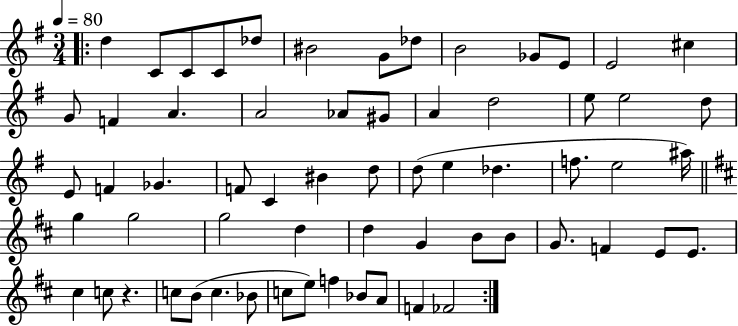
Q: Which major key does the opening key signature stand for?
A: G major